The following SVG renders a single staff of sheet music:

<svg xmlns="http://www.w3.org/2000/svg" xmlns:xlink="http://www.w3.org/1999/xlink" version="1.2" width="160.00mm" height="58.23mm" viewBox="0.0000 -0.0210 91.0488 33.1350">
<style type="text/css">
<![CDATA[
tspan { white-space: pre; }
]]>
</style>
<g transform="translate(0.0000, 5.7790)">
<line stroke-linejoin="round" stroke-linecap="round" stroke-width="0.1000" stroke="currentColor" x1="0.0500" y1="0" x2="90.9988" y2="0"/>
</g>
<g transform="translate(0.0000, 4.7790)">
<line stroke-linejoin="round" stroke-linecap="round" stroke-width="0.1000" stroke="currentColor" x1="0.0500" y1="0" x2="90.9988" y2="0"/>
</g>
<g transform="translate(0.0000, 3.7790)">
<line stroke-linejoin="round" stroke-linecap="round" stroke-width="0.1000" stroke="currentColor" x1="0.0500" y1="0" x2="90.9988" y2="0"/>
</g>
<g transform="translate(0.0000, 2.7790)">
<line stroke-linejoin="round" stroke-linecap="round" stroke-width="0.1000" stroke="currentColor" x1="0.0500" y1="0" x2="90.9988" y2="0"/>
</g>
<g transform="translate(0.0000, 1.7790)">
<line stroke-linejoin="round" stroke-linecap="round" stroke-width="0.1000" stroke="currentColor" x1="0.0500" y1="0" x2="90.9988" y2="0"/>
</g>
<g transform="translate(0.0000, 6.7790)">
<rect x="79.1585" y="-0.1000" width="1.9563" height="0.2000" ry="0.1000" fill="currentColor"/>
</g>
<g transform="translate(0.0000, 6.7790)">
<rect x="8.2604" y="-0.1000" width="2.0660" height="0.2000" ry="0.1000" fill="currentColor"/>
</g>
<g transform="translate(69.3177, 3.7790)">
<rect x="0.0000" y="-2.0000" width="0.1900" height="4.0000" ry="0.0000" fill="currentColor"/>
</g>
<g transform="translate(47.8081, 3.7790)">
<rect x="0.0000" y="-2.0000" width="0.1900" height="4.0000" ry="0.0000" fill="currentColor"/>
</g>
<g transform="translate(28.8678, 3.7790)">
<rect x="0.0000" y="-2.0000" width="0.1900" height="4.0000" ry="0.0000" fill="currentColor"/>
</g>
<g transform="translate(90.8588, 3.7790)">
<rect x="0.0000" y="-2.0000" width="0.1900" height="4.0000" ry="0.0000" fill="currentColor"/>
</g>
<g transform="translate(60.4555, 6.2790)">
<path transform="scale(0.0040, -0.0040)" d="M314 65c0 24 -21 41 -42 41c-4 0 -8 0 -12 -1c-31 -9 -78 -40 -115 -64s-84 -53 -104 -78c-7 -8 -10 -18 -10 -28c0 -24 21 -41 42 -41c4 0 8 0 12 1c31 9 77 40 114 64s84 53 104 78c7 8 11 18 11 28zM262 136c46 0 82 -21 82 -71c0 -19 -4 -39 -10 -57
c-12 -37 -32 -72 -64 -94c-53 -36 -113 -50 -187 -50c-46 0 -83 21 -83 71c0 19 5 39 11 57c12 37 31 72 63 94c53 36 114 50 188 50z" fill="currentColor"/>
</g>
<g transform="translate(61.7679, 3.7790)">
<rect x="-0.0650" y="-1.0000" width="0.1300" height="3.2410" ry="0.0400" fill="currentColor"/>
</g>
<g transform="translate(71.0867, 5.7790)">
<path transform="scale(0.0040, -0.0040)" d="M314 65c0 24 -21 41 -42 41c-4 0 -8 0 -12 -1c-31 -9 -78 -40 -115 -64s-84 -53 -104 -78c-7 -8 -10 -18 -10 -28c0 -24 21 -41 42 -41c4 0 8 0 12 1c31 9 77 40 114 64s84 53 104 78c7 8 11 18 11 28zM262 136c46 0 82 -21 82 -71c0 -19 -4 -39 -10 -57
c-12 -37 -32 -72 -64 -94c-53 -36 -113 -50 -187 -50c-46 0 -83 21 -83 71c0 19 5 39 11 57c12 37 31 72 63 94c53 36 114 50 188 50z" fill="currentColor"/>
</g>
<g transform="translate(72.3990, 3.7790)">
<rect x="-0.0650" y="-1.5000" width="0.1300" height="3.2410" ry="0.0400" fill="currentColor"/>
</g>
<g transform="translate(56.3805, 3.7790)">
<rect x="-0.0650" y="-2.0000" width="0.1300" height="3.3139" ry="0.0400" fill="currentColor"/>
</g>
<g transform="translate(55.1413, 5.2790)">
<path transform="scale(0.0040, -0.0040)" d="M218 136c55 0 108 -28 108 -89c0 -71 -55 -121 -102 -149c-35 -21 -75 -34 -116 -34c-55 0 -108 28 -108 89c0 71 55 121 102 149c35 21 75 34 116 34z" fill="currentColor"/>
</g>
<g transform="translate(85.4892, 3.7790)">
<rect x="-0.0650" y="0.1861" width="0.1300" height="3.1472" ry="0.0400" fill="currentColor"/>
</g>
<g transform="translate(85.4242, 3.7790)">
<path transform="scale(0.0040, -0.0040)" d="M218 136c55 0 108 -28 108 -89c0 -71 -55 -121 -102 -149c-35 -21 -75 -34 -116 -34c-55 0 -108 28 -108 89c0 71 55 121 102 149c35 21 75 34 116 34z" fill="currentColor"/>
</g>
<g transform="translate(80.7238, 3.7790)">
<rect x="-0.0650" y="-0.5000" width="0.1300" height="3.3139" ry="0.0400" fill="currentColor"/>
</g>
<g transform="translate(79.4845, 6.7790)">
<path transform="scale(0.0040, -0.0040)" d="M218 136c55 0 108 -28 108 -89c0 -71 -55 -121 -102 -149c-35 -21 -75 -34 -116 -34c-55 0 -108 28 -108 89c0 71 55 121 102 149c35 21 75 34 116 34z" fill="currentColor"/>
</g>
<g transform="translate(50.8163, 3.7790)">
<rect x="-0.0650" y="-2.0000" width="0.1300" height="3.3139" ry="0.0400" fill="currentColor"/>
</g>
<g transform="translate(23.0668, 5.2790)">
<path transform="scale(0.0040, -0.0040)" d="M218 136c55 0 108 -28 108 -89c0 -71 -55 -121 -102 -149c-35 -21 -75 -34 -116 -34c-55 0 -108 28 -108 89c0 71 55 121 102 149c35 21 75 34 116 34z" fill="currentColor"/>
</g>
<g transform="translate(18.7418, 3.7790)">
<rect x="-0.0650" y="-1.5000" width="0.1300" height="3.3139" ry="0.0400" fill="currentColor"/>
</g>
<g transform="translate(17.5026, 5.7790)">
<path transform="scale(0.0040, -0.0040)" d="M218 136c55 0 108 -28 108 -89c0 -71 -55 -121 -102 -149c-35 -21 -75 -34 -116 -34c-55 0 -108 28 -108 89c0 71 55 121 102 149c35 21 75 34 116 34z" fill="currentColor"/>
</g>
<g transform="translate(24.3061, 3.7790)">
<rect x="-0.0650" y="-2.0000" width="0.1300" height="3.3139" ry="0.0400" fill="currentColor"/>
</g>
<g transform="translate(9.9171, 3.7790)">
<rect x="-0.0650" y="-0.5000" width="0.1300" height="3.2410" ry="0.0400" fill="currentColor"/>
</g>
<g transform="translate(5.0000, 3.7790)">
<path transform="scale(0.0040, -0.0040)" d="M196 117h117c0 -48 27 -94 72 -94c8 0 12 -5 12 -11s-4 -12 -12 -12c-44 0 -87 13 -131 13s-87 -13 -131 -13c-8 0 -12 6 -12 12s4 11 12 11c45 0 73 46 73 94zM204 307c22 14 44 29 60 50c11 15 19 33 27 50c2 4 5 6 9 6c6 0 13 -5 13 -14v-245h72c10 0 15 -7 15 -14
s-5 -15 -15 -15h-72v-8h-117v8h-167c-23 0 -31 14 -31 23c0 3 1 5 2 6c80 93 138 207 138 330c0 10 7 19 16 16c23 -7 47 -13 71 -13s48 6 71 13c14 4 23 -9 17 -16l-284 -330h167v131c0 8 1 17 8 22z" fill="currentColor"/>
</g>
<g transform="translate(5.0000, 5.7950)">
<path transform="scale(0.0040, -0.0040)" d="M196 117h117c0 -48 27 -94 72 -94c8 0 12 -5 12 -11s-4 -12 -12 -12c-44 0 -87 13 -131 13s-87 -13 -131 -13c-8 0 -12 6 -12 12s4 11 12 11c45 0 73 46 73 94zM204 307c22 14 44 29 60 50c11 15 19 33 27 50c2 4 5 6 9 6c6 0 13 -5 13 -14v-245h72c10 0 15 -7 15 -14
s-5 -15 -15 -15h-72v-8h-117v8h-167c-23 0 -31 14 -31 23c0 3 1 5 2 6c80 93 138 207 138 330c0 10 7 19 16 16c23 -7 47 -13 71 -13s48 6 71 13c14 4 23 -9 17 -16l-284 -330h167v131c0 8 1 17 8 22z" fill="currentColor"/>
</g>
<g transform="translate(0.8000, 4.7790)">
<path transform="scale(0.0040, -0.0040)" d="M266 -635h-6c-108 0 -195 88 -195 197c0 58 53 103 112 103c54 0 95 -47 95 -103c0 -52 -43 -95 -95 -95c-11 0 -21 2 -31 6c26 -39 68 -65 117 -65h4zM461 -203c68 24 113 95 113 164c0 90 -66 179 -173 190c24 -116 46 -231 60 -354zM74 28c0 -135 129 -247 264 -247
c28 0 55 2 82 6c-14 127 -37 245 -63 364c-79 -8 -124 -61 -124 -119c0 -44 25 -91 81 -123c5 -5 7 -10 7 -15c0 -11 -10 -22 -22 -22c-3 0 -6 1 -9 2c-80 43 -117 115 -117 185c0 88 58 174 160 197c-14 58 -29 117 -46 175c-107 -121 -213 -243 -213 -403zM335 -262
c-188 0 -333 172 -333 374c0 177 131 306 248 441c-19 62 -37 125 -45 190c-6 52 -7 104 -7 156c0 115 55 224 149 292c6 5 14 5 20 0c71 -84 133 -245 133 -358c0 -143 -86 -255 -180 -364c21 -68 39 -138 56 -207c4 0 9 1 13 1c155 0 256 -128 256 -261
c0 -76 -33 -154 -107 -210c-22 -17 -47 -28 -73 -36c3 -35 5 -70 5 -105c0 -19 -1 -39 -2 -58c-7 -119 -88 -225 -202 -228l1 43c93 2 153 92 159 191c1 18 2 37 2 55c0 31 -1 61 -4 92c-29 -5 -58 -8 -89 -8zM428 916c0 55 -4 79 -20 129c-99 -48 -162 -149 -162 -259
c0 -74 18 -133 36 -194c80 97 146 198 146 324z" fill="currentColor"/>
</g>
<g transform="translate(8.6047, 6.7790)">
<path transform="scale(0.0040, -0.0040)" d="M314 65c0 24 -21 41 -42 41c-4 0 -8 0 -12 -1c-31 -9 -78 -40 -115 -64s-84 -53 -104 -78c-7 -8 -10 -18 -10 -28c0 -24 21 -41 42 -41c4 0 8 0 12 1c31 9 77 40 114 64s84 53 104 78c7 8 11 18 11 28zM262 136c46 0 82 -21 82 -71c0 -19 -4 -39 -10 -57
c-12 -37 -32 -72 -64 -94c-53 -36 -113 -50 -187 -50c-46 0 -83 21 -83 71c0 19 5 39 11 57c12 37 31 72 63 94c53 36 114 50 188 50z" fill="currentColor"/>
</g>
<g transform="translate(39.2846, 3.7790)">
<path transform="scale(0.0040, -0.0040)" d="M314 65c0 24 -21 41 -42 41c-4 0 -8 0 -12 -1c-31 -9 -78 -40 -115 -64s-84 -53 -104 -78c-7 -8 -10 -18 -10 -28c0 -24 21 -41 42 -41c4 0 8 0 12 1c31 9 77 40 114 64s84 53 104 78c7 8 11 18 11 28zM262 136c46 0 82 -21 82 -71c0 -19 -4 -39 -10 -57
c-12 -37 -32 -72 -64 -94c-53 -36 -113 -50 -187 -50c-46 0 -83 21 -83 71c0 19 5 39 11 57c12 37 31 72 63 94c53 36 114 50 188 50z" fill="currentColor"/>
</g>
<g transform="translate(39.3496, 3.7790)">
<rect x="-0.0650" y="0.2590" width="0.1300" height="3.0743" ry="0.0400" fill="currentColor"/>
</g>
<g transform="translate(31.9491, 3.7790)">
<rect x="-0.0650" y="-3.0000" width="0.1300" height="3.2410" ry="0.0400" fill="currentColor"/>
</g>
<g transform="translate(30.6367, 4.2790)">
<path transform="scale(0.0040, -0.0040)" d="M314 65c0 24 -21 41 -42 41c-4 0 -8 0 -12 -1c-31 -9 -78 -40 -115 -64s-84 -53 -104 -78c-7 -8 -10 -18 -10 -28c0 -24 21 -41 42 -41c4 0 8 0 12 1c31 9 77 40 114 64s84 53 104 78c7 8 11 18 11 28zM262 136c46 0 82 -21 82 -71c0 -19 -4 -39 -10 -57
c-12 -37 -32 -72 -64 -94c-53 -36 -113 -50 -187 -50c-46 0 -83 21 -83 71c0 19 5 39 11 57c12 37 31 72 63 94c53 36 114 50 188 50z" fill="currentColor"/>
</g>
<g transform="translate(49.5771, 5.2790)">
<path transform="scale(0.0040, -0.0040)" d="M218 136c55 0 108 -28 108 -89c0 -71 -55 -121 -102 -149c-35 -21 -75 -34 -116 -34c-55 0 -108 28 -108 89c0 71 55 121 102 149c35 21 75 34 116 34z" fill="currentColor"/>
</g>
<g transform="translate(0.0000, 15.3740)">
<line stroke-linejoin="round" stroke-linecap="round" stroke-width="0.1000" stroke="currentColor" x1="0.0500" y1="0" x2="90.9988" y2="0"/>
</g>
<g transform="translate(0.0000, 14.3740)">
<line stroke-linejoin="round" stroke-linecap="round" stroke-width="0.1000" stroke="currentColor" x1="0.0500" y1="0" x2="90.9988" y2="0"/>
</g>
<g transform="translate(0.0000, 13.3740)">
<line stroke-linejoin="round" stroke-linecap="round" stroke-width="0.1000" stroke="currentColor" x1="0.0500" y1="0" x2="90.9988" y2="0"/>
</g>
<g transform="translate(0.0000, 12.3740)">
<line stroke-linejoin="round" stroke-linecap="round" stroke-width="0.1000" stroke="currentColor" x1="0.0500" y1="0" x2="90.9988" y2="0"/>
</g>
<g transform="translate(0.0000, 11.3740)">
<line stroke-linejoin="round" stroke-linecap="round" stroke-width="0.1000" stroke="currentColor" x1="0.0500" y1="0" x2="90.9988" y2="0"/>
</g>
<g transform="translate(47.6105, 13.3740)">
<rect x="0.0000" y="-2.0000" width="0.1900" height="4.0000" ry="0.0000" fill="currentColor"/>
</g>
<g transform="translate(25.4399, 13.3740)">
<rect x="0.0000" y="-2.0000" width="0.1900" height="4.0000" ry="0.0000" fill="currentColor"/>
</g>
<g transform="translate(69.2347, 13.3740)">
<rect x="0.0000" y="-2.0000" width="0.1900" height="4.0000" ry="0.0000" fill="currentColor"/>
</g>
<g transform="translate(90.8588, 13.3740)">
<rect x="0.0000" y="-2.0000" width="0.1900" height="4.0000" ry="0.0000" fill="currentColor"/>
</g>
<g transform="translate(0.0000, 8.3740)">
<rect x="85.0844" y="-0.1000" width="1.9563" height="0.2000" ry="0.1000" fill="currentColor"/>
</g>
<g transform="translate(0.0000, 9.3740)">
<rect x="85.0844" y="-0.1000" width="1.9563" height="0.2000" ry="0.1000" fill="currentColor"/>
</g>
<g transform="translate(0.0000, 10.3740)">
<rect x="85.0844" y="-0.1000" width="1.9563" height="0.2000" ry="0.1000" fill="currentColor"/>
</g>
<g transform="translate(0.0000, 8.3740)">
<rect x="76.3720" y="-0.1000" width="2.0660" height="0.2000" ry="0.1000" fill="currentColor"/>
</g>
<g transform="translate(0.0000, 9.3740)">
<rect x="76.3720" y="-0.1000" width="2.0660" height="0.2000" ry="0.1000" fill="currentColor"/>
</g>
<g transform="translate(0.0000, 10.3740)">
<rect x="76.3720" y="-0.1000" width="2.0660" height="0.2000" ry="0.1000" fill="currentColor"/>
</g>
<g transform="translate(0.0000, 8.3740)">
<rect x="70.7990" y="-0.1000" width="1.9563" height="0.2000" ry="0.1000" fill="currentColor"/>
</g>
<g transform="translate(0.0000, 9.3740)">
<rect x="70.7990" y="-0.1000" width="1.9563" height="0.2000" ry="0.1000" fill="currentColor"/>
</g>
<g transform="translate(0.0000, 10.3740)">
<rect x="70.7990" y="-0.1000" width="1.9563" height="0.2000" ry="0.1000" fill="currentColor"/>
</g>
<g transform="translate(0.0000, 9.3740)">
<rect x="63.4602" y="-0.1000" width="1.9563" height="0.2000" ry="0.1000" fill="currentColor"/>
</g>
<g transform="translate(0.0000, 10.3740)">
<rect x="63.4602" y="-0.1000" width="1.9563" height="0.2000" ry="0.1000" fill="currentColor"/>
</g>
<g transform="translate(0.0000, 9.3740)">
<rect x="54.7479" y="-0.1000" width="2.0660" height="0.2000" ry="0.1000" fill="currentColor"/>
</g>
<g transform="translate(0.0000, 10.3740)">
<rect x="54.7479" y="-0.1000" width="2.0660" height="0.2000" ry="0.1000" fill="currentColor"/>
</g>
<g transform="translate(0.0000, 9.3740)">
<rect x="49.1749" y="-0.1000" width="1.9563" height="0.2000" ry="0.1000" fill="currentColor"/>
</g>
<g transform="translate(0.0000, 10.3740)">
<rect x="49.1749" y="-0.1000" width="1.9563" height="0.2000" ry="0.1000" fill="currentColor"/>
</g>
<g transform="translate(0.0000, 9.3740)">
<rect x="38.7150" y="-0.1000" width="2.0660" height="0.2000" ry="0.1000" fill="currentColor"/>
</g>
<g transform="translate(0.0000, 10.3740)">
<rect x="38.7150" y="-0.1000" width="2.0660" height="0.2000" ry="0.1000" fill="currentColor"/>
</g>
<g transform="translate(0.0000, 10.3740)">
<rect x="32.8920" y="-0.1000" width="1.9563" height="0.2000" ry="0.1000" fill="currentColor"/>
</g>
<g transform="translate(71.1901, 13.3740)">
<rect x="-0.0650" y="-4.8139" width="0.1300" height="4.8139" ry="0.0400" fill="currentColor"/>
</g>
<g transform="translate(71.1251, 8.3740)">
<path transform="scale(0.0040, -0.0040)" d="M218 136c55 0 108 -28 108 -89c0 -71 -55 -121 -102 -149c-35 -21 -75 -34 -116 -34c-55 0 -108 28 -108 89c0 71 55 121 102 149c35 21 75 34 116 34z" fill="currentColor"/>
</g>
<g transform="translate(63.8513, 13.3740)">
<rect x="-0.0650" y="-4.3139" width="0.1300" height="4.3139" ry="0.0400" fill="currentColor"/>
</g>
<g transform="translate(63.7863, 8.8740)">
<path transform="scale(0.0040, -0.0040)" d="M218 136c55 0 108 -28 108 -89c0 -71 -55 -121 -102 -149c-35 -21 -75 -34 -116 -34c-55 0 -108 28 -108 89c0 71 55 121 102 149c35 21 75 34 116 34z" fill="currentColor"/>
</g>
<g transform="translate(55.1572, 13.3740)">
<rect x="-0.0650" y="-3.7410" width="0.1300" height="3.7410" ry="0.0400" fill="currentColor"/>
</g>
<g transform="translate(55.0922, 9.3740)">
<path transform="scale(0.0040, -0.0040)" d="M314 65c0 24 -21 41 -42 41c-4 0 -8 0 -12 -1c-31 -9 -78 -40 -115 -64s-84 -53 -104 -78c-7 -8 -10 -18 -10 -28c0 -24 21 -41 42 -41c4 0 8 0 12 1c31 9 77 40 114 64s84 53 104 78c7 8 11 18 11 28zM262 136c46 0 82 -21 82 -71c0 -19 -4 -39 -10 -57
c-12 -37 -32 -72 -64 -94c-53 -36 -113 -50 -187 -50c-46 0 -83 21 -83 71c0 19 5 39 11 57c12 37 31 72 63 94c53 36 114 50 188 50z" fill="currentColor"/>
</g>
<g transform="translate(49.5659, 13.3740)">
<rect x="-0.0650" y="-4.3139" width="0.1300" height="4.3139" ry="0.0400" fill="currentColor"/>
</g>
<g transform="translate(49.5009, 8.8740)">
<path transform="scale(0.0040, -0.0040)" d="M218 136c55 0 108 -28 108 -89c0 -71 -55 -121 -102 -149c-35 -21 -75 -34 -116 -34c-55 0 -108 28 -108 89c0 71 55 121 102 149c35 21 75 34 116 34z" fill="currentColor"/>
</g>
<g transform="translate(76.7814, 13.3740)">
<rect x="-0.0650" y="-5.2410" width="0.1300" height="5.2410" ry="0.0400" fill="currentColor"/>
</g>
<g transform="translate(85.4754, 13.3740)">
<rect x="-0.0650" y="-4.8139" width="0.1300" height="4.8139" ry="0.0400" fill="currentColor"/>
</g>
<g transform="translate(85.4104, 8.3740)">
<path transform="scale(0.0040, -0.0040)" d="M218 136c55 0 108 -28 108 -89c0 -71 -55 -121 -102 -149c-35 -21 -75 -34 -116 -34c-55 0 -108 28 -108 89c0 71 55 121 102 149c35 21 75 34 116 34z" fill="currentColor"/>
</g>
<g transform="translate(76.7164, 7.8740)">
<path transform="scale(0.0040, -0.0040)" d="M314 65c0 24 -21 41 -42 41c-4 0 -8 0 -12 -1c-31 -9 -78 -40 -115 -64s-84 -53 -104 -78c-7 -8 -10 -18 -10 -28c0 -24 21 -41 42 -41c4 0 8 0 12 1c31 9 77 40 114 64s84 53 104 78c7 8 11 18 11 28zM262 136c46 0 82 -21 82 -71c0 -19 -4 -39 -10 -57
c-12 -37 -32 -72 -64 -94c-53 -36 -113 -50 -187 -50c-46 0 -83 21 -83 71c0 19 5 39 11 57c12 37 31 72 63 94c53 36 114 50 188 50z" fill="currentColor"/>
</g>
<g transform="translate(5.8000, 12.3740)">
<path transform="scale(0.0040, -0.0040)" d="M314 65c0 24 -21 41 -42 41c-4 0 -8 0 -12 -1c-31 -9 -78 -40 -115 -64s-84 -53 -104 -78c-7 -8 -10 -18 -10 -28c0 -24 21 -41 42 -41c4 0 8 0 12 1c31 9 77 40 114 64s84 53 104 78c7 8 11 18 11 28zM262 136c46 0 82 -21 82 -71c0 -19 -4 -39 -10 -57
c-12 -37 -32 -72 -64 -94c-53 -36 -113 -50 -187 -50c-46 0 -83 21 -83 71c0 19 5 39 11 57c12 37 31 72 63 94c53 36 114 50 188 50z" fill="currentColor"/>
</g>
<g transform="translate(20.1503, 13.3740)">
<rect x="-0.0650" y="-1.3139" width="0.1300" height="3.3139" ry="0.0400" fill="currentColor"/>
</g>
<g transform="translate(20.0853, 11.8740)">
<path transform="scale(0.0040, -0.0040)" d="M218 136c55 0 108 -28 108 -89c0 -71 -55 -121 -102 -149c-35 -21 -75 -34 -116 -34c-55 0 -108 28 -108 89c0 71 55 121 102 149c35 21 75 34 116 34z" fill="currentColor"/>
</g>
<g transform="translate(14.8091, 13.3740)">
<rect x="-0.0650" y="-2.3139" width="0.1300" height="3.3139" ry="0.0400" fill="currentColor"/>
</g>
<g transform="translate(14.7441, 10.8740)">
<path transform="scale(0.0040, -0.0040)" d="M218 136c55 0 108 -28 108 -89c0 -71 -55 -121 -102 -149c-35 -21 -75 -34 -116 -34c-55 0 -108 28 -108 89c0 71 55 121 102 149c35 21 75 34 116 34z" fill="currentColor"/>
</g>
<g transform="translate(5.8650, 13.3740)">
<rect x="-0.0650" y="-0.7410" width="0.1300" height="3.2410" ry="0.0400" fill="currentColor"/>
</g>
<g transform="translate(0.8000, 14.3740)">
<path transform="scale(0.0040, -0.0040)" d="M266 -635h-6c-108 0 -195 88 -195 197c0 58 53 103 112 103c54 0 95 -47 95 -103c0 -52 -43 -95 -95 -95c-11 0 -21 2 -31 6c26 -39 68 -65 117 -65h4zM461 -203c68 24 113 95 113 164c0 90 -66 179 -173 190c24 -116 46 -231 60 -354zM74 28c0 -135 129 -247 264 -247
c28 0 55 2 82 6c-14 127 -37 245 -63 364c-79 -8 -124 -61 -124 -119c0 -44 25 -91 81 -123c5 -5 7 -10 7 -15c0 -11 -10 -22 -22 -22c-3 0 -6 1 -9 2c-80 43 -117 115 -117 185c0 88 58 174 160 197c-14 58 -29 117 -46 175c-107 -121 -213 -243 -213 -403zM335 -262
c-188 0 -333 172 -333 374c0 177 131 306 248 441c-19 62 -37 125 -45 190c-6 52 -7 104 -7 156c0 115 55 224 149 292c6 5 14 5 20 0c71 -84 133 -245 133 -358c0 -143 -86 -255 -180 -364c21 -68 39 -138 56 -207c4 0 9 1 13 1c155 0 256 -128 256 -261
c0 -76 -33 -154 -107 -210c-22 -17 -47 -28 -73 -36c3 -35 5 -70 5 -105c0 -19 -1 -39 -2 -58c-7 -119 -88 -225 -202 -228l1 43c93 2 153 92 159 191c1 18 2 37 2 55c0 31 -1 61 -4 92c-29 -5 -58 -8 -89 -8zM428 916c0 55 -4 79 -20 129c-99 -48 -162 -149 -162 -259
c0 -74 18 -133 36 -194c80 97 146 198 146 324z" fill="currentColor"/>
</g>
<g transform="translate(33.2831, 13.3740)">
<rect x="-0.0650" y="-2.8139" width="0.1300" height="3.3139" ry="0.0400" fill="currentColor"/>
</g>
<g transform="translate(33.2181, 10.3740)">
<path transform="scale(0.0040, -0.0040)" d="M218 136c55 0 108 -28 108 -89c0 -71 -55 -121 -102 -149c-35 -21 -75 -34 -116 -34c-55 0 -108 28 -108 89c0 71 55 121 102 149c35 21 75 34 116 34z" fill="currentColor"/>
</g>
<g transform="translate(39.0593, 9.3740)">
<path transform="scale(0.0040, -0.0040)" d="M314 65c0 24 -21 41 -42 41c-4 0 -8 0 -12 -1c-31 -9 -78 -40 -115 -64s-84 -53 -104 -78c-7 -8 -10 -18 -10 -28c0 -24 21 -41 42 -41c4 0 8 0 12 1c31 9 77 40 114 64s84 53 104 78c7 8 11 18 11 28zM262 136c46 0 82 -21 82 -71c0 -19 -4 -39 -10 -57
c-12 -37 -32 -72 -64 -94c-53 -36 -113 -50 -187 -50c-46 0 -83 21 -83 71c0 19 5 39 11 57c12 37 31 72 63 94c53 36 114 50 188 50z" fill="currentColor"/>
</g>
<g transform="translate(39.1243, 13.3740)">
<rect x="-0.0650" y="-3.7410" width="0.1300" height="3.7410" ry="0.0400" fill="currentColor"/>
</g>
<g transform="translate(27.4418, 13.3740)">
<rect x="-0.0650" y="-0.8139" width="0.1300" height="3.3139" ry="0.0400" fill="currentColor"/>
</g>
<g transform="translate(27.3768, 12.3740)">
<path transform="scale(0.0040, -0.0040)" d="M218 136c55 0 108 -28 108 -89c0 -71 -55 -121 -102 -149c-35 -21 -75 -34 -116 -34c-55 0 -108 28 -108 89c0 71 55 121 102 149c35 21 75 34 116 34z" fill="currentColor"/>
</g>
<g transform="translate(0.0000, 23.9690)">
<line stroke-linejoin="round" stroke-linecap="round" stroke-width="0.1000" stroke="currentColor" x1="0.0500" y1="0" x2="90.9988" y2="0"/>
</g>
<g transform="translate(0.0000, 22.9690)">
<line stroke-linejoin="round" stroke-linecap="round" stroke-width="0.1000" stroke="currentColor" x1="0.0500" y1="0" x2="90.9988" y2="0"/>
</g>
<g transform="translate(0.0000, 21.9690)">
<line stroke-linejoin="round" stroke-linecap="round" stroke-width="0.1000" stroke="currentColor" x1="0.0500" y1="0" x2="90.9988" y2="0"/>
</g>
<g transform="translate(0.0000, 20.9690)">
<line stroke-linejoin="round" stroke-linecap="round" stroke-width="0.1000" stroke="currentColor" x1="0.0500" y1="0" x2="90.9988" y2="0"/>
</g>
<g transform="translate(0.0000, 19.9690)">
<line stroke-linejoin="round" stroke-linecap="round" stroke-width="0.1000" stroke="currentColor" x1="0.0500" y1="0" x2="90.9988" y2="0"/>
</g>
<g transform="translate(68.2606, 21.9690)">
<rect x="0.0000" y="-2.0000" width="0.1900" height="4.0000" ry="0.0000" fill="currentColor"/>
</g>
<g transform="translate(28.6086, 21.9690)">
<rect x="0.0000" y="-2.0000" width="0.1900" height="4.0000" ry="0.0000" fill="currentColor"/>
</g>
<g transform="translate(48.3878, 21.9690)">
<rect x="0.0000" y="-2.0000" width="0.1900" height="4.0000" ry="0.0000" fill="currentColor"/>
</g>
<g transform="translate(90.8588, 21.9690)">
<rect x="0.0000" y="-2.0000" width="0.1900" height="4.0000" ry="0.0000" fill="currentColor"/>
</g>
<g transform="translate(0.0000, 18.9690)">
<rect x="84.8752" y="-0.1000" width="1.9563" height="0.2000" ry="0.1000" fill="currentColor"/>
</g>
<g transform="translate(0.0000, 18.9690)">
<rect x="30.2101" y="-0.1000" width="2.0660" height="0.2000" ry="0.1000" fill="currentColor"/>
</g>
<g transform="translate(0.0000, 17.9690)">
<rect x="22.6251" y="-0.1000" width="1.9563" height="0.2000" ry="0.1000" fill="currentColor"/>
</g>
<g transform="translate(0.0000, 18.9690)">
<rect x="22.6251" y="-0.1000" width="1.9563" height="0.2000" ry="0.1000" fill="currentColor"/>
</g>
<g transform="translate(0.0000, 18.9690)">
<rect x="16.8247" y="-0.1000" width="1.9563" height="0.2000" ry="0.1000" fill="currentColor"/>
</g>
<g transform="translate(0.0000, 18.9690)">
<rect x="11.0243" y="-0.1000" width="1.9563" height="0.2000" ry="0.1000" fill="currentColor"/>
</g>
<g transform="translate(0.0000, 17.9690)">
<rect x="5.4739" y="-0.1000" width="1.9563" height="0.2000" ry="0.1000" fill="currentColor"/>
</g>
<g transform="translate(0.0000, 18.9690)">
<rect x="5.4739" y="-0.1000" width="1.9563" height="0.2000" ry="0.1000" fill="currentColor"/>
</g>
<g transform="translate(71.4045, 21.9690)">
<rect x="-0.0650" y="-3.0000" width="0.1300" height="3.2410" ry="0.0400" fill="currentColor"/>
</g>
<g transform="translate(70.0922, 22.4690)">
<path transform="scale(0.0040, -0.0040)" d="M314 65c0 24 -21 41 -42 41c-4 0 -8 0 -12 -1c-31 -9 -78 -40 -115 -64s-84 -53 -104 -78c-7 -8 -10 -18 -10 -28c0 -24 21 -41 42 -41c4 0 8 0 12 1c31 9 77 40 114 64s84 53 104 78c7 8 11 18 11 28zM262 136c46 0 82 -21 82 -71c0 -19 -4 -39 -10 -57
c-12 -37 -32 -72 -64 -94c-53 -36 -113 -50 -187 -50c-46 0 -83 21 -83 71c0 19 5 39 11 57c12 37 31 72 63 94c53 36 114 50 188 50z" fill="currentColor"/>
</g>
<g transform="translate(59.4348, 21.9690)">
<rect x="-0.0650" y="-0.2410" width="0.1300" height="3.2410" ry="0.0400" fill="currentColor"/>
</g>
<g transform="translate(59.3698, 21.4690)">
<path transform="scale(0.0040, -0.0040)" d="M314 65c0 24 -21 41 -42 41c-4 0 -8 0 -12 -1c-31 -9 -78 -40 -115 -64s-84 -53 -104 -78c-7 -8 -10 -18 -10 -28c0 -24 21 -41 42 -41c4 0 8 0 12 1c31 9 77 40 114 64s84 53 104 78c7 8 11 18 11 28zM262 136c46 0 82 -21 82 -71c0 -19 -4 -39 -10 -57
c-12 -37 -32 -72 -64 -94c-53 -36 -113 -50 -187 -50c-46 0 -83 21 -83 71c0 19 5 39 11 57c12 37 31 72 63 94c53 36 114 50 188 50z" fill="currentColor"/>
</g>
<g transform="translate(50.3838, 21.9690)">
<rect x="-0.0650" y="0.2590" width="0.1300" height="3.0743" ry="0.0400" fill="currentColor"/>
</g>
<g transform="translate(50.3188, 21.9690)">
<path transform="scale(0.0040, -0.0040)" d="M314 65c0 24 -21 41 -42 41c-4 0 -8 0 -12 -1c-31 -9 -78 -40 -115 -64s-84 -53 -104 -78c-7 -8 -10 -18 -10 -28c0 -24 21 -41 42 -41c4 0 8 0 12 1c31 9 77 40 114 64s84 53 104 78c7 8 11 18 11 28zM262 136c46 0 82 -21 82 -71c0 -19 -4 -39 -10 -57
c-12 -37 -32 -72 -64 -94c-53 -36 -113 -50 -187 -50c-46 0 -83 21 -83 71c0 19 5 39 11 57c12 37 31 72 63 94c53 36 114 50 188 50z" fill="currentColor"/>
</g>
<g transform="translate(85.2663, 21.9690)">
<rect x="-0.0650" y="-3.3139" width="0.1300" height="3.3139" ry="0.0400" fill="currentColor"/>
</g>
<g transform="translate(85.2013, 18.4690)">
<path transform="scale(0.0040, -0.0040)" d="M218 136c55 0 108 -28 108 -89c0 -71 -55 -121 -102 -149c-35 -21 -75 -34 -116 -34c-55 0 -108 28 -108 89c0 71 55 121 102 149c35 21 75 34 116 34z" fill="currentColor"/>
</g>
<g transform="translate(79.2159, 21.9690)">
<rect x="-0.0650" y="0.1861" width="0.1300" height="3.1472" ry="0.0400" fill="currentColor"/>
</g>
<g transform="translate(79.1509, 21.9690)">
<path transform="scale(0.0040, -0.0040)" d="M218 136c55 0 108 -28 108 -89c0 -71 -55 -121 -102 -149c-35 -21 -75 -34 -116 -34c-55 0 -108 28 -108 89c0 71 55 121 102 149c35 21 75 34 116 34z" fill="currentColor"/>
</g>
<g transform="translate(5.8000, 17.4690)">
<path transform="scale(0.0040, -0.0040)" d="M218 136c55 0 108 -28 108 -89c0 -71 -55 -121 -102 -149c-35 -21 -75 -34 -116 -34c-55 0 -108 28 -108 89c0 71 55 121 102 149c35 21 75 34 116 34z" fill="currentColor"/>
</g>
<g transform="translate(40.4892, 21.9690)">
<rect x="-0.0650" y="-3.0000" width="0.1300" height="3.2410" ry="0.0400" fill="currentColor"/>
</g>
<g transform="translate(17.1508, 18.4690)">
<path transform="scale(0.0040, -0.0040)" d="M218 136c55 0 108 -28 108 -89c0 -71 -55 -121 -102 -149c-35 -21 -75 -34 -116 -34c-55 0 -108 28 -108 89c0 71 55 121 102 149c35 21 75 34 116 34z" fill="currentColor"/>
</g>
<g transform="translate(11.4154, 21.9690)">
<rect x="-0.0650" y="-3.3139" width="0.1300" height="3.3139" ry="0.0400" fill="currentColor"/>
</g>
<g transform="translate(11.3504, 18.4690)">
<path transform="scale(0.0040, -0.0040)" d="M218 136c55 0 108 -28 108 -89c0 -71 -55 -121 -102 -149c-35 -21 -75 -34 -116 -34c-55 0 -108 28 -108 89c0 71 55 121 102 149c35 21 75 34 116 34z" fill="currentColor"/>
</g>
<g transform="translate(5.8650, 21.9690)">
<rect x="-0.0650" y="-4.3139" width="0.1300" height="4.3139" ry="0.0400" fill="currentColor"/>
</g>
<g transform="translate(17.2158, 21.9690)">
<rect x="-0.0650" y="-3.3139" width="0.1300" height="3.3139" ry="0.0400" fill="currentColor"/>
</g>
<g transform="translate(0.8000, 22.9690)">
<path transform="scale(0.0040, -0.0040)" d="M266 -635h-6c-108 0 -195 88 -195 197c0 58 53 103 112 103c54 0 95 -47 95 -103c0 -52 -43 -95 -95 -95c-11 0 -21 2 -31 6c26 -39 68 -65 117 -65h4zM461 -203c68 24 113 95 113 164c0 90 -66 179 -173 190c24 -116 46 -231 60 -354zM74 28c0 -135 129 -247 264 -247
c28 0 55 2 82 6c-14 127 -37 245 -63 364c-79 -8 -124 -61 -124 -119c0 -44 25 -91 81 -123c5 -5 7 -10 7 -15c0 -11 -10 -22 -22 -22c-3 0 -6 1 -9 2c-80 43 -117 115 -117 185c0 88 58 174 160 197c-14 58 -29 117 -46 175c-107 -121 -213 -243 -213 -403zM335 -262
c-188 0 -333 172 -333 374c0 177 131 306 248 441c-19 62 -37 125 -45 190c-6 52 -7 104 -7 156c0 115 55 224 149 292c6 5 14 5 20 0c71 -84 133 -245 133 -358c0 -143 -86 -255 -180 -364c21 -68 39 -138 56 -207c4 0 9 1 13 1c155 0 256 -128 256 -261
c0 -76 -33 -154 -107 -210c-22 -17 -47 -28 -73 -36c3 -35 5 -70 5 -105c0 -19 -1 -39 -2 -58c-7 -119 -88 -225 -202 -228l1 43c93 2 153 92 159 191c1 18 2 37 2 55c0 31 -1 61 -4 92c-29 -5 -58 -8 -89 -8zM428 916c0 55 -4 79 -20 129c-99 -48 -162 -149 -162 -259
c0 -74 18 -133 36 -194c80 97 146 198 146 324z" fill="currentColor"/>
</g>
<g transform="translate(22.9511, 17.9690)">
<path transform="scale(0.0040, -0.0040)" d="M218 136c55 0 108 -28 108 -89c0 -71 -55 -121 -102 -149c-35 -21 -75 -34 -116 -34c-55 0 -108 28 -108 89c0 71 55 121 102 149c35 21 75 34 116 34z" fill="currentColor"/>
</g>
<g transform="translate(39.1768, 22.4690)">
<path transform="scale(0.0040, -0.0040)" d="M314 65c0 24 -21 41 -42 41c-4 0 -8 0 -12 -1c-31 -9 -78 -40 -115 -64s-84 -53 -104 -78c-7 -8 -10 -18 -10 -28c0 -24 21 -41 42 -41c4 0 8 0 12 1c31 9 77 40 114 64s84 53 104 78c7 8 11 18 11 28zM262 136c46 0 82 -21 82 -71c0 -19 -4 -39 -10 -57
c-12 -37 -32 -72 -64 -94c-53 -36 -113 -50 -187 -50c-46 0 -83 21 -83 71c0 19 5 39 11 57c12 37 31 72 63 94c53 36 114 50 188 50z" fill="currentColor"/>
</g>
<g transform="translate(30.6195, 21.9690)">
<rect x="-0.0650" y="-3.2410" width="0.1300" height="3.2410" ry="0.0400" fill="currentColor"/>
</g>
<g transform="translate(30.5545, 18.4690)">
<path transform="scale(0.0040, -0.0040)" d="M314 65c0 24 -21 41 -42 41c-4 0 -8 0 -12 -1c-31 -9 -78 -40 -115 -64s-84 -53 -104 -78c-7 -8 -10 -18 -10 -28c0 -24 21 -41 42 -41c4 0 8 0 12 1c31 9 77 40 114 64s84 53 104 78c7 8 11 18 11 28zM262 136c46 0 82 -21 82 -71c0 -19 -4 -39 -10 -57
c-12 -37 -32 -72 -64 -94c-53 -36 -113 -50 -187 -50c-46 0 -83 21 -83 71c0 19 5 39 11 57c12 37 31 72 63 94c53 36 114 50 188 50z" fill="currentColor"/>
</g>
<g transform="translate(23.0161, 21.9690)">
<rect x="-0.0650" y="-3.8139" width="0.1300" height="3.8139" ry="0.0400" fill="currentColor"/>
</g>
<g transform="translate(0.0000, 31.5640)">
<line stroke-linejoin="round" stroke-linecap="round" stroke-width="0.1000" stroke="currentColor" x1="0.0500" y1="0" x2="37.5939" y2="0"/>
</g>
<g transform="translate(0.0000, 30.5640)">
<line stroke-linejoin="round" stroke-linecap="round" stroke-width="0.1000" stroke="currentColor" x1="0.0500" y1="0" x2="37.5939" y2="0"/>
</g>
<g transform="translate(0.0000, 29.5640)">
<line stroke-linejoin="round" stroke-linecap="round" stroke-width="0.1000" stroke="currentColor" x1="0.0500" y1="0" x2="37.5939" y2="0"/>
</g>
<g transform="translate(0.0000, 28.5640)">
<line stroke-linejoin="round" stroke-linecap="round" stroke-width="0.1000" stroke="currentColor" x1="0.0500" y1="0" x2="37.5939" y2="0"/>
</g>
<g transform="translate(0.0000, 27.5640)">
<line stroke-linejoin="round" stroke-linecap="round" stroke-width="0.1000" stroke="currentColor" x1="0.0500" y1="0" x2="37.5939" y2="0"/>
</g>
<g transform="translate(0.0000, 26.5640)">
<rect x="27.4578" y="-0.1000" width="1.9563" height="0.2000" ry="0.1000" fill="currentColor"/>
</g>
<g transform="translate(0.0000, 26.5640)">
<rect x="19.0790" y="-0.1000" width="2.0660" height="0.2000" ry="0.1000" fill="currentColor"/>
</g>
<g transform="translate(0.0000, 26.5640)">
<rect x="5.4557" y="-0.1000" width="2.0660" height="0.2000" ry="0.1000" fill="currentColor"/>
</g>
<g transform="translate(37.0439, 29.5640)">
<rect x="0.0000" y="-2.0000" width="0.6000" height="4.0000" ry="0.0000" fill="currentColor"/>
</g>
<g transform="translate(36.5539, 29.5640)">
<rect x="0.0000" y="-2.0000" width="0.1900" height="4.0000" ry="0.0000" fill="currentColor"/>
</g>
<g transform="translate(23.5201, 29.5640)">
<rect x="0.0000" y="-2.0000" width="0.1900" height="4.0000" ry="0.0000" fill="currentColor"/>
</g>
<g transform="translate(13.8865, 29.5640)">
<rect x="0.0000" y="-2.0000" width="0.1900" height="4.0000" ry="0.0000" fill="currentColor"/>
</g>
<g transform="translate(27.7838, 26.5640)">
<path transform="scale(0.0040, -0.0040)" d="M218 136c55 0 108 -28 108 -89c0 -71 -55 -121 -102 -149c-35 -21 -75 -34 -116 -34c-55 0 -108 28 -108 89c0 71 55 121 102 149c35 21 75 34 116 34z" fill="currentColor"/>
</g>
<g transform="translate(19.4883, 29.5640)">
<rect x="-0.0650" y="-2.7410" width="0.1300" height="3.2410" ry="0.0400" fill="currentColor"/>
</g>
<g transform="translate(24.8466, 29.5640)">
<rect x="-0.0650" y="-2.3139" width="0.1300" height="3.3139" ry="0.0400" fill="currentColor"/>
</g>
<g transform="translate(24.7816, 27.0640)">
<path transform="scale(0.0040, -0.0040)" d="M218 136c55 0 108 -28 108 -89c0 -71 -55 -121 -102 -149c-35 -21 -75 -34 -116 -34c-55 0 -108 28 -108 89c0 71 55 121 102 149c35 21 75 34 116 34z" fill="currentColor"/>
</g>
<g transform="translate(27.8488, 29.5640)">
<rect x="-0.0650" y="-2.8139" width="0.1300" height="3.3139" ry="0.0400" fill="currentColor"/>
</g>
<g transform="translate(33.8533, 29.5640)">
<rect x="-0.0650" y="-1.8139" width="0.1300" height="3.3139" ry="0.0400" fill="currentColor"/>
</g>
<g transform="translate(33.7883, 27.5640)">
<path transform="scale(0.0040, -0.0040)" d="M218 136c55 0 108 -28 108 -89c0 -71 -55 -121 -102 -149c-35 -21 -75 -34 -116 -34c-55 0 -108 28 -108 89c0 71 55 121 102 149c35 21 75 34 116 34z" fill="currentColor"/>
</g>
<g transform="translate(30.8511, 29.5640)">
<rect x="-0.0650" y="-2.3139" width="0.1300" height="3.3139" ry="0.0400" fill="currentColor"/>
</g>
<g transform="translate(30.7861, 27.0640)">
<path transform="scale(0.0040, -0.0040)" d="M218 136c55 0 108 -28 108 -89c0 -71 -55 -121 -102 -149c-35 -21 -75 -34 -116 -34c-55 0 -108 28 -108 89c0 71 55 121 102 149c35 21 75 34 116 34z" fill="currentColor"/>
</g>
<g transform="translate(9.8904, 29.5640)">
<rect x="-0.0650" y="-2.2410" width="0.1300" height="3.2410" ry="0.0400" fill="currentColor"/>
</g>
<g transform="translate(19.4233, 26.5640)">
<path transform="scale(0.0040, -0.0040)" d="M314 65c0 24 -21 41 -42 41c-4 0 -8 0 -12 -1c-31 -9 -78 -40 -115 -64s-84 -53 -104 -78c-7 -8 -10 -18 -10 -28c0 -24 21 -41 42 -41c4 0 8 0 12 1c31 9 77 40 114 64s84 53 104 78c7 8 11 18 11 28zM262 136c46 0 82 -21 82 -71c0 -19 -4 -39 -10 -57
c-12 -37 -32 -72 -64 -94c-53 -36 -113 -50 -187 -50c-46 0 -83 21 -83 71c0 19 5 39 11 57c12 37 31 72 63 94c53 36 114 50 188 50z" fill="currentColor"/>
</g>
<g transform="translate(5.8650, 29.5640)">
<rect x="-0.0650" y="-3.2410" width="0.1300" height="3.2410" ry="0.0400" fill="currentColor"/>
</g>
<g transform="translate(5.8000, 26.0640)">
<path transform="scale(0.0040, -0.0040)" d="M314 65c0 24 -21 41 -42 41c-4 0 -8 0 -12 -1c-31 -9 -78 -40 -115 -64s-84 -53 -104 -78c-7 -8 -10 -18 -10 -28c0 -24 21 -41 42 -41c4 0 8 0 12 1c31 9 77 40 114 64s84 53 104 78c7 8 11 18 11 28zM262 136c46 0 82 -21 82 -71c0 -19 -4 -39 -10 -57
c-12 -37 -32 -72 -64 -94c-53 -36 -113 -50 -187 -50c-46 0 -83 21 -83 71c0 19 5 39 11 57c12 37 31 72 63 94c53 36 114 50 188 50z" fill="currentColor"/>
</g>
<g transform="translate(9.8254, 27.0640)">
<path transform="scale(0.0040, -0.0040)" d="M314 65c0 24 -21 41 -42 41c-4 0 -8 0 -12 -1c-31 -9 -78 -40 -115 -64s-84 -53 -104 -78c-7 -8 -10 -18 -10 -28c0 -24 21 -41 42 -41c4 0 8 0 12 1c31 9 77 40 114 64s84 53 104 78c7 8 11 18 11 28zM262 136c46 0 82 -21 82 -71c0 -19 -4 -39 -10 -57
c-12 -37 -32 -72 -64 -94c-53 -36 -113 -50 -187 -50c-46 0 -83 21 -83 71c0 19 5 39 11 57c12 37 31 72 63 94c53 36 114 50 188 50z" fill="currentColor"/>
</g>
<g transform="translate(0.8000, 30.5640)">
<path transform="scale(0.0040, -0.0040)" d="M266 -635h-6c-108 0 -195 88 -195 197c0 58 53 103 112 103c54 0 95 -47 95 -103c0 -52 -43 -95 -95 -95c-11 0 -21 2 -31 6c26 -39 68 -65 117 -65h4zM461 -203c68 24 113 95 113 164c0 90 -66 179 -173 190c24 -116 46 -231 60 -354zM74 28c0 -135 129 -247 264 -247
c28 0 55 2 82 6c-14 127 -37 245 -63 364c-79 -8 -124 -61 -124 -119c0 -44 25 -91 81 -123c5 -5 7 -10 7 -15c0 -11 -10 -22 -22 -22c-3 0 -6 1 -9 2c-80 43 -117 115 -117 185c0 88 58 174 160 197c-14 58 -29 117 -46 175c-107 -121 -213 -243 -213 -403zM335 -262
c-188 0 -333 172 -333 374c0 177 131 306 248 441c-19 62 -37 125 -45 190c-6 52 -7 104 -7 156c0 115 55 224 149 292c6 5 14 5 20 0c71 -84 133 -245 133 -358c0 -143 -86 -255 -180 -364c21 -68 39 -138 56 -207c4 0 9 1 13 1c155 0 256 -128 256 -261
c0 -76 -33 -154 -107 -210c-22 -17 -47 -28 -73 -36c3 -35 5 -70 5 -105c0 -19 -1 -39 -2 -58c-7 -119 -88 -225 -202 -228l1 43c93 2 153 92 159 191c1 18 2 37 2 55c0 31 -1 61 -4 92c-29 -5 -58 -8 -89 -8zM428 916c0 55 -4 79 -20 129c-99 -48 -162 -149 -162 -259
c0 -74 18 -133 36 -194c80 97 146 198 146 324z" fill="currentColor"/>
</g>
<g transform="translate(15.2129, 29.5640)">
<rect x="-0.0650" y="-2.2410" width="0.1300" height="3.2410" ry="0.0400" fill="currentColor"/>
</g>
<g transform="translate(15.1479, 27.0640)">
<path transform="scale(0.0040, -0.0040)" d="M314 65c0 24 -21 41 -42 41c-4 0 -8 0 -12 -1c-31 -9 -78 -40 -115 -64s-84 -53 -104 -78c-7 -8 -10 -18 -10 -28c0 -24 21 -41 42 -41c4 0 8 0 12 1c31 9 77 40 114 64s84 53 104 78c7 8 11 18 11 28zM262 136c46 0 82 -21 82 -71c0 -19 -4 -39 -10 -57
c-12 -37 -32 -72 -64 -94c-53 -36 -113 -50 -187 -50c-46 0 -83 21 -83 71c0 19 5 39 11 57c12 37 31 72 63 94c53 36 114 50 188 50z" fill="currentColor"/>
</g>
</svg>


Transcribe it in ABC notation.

X:1
T:
M:4/4
L:1/8
K:C
C4 E2 F2 | A4 B4 | F2 F2 D4 | E4 C2 B2 |
d4 g2 e2 | d2 a2 c'4 | d'2 c'4 d'2 | e'2 f'4 e'2 |
d'2 b2 b2 c'2 | b4 A4 | B4 c4 | A4 B2 b2 |
b4 g4 | g4 a4 | g2 a2 g2 f2 |]